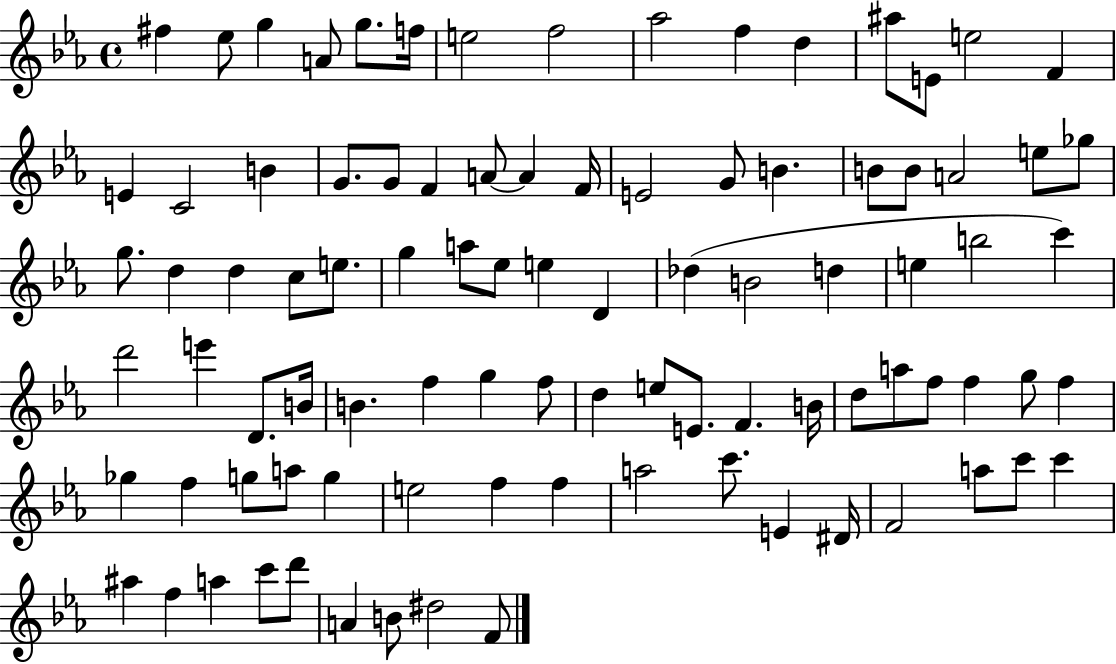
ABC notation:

X:1
T:
M:C
L:1/8
K:Eb
^f2 e g2 =A g3/2 =f/2 | =e4 f4 | a4 f2 d2 | ^a =E =e4 F2 |
=E2 C4 =B2 | G3/2 G F2 =A- =A2 F/2 | =E4 G =B3 | =B =B =A4 =e _g |
g3/2 d2 d2 c =e3/2 | g2 =a e =e2 D2 | (_d2 =B4 =d2 | =e2 =b4 c'2) |
d'4 =e'2 D3/2 =B/2 | =B3 f2 g2 f | d2 =e =E3/2 F3 =B/2 | d =a f f2 g f2 |
_g2 f2 =g =a =g2 | =e4 f2 f2 | =a4 c'3/2 =E2 ^D/2 | F4 =a c' c'2 |
^a2 f2 =a2 c' d' | =A2 =B ^d4 F |]